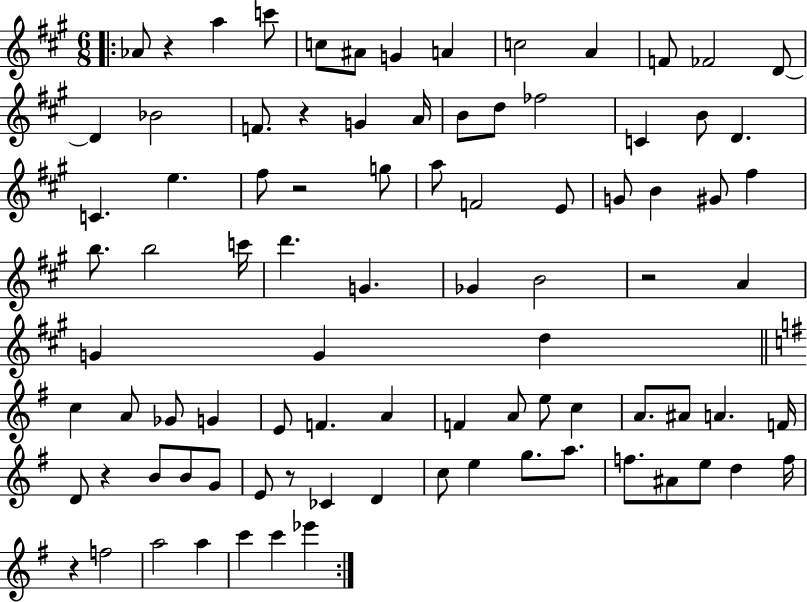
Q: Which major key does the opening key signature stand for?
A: A major